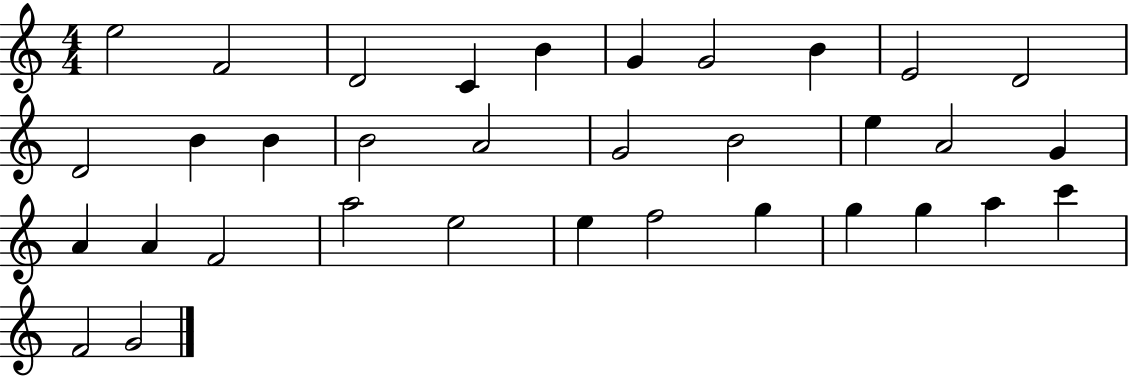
E5/h F4/h D4/h C4/q B4/q G4/q G4/h B4/q E4/h D4/h D4/h B4/q B4/q B4/h A4/h G4/h B4/h E5/q A4/h G4/q A4/q A4/q F4/h A5/h E5/h E5/q F5/h G5/q G5/q G5/q A5/q C6/q F4/h G4/h